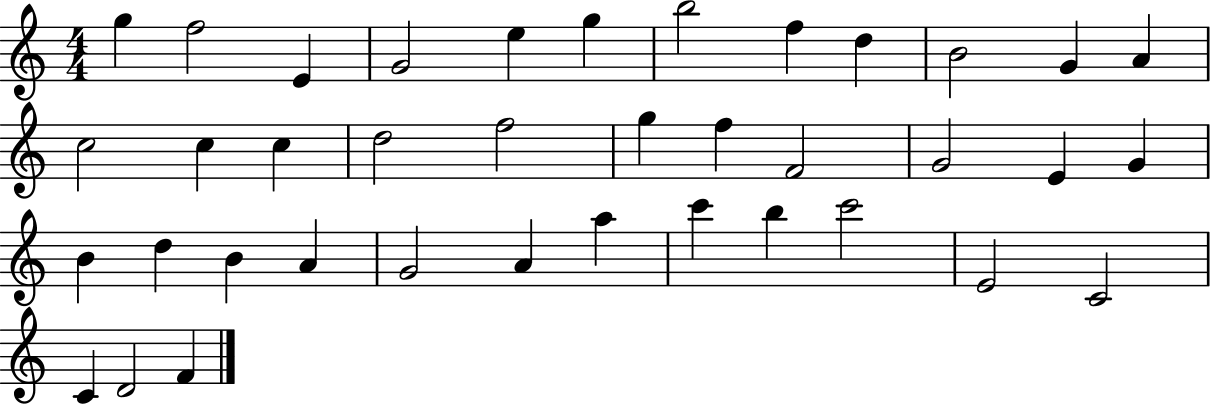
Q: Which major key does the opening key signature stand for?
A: C major